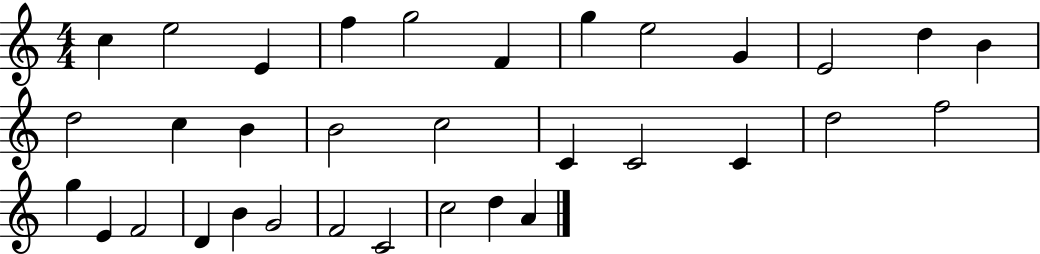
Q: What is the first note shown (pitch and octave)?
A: C5